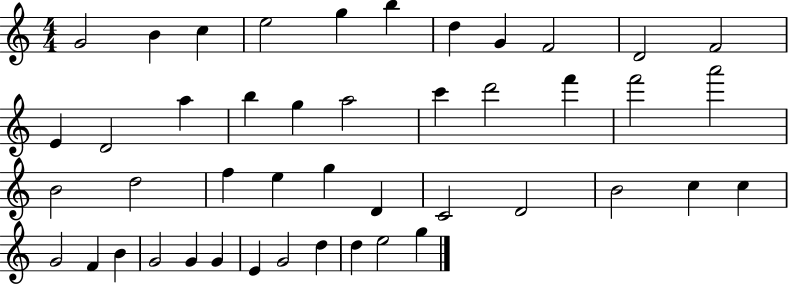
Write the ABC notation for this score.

X:1
T:
M:4/4
L:1/8
K:C
G4 B2 c2 | e4 g2 b2 | d2 G2 F4 | D4 F4 |
E2 D4 a2 | b2 g2 a4 | c'2 d'4 f'2 | f'4 a'4 |
B4 d4 | f2 e2 g2 D2 | C4 D4 | B4 c2 c2 |
G4 F2 B2 | G4 G2 G2 | E2 G4 d2 | d2 e4 g2 |]